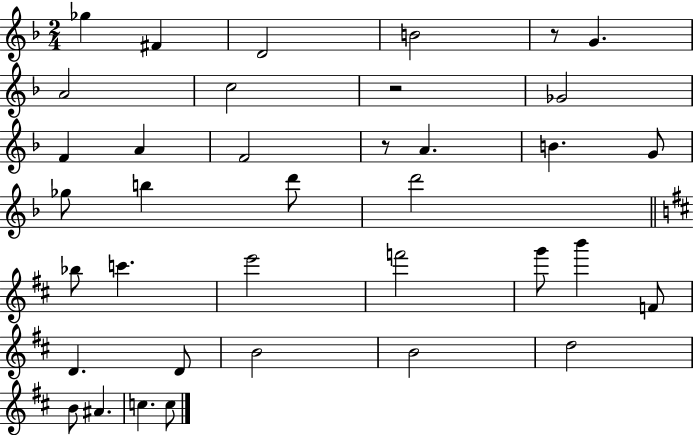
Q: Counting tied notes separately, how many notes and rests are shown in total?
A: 37